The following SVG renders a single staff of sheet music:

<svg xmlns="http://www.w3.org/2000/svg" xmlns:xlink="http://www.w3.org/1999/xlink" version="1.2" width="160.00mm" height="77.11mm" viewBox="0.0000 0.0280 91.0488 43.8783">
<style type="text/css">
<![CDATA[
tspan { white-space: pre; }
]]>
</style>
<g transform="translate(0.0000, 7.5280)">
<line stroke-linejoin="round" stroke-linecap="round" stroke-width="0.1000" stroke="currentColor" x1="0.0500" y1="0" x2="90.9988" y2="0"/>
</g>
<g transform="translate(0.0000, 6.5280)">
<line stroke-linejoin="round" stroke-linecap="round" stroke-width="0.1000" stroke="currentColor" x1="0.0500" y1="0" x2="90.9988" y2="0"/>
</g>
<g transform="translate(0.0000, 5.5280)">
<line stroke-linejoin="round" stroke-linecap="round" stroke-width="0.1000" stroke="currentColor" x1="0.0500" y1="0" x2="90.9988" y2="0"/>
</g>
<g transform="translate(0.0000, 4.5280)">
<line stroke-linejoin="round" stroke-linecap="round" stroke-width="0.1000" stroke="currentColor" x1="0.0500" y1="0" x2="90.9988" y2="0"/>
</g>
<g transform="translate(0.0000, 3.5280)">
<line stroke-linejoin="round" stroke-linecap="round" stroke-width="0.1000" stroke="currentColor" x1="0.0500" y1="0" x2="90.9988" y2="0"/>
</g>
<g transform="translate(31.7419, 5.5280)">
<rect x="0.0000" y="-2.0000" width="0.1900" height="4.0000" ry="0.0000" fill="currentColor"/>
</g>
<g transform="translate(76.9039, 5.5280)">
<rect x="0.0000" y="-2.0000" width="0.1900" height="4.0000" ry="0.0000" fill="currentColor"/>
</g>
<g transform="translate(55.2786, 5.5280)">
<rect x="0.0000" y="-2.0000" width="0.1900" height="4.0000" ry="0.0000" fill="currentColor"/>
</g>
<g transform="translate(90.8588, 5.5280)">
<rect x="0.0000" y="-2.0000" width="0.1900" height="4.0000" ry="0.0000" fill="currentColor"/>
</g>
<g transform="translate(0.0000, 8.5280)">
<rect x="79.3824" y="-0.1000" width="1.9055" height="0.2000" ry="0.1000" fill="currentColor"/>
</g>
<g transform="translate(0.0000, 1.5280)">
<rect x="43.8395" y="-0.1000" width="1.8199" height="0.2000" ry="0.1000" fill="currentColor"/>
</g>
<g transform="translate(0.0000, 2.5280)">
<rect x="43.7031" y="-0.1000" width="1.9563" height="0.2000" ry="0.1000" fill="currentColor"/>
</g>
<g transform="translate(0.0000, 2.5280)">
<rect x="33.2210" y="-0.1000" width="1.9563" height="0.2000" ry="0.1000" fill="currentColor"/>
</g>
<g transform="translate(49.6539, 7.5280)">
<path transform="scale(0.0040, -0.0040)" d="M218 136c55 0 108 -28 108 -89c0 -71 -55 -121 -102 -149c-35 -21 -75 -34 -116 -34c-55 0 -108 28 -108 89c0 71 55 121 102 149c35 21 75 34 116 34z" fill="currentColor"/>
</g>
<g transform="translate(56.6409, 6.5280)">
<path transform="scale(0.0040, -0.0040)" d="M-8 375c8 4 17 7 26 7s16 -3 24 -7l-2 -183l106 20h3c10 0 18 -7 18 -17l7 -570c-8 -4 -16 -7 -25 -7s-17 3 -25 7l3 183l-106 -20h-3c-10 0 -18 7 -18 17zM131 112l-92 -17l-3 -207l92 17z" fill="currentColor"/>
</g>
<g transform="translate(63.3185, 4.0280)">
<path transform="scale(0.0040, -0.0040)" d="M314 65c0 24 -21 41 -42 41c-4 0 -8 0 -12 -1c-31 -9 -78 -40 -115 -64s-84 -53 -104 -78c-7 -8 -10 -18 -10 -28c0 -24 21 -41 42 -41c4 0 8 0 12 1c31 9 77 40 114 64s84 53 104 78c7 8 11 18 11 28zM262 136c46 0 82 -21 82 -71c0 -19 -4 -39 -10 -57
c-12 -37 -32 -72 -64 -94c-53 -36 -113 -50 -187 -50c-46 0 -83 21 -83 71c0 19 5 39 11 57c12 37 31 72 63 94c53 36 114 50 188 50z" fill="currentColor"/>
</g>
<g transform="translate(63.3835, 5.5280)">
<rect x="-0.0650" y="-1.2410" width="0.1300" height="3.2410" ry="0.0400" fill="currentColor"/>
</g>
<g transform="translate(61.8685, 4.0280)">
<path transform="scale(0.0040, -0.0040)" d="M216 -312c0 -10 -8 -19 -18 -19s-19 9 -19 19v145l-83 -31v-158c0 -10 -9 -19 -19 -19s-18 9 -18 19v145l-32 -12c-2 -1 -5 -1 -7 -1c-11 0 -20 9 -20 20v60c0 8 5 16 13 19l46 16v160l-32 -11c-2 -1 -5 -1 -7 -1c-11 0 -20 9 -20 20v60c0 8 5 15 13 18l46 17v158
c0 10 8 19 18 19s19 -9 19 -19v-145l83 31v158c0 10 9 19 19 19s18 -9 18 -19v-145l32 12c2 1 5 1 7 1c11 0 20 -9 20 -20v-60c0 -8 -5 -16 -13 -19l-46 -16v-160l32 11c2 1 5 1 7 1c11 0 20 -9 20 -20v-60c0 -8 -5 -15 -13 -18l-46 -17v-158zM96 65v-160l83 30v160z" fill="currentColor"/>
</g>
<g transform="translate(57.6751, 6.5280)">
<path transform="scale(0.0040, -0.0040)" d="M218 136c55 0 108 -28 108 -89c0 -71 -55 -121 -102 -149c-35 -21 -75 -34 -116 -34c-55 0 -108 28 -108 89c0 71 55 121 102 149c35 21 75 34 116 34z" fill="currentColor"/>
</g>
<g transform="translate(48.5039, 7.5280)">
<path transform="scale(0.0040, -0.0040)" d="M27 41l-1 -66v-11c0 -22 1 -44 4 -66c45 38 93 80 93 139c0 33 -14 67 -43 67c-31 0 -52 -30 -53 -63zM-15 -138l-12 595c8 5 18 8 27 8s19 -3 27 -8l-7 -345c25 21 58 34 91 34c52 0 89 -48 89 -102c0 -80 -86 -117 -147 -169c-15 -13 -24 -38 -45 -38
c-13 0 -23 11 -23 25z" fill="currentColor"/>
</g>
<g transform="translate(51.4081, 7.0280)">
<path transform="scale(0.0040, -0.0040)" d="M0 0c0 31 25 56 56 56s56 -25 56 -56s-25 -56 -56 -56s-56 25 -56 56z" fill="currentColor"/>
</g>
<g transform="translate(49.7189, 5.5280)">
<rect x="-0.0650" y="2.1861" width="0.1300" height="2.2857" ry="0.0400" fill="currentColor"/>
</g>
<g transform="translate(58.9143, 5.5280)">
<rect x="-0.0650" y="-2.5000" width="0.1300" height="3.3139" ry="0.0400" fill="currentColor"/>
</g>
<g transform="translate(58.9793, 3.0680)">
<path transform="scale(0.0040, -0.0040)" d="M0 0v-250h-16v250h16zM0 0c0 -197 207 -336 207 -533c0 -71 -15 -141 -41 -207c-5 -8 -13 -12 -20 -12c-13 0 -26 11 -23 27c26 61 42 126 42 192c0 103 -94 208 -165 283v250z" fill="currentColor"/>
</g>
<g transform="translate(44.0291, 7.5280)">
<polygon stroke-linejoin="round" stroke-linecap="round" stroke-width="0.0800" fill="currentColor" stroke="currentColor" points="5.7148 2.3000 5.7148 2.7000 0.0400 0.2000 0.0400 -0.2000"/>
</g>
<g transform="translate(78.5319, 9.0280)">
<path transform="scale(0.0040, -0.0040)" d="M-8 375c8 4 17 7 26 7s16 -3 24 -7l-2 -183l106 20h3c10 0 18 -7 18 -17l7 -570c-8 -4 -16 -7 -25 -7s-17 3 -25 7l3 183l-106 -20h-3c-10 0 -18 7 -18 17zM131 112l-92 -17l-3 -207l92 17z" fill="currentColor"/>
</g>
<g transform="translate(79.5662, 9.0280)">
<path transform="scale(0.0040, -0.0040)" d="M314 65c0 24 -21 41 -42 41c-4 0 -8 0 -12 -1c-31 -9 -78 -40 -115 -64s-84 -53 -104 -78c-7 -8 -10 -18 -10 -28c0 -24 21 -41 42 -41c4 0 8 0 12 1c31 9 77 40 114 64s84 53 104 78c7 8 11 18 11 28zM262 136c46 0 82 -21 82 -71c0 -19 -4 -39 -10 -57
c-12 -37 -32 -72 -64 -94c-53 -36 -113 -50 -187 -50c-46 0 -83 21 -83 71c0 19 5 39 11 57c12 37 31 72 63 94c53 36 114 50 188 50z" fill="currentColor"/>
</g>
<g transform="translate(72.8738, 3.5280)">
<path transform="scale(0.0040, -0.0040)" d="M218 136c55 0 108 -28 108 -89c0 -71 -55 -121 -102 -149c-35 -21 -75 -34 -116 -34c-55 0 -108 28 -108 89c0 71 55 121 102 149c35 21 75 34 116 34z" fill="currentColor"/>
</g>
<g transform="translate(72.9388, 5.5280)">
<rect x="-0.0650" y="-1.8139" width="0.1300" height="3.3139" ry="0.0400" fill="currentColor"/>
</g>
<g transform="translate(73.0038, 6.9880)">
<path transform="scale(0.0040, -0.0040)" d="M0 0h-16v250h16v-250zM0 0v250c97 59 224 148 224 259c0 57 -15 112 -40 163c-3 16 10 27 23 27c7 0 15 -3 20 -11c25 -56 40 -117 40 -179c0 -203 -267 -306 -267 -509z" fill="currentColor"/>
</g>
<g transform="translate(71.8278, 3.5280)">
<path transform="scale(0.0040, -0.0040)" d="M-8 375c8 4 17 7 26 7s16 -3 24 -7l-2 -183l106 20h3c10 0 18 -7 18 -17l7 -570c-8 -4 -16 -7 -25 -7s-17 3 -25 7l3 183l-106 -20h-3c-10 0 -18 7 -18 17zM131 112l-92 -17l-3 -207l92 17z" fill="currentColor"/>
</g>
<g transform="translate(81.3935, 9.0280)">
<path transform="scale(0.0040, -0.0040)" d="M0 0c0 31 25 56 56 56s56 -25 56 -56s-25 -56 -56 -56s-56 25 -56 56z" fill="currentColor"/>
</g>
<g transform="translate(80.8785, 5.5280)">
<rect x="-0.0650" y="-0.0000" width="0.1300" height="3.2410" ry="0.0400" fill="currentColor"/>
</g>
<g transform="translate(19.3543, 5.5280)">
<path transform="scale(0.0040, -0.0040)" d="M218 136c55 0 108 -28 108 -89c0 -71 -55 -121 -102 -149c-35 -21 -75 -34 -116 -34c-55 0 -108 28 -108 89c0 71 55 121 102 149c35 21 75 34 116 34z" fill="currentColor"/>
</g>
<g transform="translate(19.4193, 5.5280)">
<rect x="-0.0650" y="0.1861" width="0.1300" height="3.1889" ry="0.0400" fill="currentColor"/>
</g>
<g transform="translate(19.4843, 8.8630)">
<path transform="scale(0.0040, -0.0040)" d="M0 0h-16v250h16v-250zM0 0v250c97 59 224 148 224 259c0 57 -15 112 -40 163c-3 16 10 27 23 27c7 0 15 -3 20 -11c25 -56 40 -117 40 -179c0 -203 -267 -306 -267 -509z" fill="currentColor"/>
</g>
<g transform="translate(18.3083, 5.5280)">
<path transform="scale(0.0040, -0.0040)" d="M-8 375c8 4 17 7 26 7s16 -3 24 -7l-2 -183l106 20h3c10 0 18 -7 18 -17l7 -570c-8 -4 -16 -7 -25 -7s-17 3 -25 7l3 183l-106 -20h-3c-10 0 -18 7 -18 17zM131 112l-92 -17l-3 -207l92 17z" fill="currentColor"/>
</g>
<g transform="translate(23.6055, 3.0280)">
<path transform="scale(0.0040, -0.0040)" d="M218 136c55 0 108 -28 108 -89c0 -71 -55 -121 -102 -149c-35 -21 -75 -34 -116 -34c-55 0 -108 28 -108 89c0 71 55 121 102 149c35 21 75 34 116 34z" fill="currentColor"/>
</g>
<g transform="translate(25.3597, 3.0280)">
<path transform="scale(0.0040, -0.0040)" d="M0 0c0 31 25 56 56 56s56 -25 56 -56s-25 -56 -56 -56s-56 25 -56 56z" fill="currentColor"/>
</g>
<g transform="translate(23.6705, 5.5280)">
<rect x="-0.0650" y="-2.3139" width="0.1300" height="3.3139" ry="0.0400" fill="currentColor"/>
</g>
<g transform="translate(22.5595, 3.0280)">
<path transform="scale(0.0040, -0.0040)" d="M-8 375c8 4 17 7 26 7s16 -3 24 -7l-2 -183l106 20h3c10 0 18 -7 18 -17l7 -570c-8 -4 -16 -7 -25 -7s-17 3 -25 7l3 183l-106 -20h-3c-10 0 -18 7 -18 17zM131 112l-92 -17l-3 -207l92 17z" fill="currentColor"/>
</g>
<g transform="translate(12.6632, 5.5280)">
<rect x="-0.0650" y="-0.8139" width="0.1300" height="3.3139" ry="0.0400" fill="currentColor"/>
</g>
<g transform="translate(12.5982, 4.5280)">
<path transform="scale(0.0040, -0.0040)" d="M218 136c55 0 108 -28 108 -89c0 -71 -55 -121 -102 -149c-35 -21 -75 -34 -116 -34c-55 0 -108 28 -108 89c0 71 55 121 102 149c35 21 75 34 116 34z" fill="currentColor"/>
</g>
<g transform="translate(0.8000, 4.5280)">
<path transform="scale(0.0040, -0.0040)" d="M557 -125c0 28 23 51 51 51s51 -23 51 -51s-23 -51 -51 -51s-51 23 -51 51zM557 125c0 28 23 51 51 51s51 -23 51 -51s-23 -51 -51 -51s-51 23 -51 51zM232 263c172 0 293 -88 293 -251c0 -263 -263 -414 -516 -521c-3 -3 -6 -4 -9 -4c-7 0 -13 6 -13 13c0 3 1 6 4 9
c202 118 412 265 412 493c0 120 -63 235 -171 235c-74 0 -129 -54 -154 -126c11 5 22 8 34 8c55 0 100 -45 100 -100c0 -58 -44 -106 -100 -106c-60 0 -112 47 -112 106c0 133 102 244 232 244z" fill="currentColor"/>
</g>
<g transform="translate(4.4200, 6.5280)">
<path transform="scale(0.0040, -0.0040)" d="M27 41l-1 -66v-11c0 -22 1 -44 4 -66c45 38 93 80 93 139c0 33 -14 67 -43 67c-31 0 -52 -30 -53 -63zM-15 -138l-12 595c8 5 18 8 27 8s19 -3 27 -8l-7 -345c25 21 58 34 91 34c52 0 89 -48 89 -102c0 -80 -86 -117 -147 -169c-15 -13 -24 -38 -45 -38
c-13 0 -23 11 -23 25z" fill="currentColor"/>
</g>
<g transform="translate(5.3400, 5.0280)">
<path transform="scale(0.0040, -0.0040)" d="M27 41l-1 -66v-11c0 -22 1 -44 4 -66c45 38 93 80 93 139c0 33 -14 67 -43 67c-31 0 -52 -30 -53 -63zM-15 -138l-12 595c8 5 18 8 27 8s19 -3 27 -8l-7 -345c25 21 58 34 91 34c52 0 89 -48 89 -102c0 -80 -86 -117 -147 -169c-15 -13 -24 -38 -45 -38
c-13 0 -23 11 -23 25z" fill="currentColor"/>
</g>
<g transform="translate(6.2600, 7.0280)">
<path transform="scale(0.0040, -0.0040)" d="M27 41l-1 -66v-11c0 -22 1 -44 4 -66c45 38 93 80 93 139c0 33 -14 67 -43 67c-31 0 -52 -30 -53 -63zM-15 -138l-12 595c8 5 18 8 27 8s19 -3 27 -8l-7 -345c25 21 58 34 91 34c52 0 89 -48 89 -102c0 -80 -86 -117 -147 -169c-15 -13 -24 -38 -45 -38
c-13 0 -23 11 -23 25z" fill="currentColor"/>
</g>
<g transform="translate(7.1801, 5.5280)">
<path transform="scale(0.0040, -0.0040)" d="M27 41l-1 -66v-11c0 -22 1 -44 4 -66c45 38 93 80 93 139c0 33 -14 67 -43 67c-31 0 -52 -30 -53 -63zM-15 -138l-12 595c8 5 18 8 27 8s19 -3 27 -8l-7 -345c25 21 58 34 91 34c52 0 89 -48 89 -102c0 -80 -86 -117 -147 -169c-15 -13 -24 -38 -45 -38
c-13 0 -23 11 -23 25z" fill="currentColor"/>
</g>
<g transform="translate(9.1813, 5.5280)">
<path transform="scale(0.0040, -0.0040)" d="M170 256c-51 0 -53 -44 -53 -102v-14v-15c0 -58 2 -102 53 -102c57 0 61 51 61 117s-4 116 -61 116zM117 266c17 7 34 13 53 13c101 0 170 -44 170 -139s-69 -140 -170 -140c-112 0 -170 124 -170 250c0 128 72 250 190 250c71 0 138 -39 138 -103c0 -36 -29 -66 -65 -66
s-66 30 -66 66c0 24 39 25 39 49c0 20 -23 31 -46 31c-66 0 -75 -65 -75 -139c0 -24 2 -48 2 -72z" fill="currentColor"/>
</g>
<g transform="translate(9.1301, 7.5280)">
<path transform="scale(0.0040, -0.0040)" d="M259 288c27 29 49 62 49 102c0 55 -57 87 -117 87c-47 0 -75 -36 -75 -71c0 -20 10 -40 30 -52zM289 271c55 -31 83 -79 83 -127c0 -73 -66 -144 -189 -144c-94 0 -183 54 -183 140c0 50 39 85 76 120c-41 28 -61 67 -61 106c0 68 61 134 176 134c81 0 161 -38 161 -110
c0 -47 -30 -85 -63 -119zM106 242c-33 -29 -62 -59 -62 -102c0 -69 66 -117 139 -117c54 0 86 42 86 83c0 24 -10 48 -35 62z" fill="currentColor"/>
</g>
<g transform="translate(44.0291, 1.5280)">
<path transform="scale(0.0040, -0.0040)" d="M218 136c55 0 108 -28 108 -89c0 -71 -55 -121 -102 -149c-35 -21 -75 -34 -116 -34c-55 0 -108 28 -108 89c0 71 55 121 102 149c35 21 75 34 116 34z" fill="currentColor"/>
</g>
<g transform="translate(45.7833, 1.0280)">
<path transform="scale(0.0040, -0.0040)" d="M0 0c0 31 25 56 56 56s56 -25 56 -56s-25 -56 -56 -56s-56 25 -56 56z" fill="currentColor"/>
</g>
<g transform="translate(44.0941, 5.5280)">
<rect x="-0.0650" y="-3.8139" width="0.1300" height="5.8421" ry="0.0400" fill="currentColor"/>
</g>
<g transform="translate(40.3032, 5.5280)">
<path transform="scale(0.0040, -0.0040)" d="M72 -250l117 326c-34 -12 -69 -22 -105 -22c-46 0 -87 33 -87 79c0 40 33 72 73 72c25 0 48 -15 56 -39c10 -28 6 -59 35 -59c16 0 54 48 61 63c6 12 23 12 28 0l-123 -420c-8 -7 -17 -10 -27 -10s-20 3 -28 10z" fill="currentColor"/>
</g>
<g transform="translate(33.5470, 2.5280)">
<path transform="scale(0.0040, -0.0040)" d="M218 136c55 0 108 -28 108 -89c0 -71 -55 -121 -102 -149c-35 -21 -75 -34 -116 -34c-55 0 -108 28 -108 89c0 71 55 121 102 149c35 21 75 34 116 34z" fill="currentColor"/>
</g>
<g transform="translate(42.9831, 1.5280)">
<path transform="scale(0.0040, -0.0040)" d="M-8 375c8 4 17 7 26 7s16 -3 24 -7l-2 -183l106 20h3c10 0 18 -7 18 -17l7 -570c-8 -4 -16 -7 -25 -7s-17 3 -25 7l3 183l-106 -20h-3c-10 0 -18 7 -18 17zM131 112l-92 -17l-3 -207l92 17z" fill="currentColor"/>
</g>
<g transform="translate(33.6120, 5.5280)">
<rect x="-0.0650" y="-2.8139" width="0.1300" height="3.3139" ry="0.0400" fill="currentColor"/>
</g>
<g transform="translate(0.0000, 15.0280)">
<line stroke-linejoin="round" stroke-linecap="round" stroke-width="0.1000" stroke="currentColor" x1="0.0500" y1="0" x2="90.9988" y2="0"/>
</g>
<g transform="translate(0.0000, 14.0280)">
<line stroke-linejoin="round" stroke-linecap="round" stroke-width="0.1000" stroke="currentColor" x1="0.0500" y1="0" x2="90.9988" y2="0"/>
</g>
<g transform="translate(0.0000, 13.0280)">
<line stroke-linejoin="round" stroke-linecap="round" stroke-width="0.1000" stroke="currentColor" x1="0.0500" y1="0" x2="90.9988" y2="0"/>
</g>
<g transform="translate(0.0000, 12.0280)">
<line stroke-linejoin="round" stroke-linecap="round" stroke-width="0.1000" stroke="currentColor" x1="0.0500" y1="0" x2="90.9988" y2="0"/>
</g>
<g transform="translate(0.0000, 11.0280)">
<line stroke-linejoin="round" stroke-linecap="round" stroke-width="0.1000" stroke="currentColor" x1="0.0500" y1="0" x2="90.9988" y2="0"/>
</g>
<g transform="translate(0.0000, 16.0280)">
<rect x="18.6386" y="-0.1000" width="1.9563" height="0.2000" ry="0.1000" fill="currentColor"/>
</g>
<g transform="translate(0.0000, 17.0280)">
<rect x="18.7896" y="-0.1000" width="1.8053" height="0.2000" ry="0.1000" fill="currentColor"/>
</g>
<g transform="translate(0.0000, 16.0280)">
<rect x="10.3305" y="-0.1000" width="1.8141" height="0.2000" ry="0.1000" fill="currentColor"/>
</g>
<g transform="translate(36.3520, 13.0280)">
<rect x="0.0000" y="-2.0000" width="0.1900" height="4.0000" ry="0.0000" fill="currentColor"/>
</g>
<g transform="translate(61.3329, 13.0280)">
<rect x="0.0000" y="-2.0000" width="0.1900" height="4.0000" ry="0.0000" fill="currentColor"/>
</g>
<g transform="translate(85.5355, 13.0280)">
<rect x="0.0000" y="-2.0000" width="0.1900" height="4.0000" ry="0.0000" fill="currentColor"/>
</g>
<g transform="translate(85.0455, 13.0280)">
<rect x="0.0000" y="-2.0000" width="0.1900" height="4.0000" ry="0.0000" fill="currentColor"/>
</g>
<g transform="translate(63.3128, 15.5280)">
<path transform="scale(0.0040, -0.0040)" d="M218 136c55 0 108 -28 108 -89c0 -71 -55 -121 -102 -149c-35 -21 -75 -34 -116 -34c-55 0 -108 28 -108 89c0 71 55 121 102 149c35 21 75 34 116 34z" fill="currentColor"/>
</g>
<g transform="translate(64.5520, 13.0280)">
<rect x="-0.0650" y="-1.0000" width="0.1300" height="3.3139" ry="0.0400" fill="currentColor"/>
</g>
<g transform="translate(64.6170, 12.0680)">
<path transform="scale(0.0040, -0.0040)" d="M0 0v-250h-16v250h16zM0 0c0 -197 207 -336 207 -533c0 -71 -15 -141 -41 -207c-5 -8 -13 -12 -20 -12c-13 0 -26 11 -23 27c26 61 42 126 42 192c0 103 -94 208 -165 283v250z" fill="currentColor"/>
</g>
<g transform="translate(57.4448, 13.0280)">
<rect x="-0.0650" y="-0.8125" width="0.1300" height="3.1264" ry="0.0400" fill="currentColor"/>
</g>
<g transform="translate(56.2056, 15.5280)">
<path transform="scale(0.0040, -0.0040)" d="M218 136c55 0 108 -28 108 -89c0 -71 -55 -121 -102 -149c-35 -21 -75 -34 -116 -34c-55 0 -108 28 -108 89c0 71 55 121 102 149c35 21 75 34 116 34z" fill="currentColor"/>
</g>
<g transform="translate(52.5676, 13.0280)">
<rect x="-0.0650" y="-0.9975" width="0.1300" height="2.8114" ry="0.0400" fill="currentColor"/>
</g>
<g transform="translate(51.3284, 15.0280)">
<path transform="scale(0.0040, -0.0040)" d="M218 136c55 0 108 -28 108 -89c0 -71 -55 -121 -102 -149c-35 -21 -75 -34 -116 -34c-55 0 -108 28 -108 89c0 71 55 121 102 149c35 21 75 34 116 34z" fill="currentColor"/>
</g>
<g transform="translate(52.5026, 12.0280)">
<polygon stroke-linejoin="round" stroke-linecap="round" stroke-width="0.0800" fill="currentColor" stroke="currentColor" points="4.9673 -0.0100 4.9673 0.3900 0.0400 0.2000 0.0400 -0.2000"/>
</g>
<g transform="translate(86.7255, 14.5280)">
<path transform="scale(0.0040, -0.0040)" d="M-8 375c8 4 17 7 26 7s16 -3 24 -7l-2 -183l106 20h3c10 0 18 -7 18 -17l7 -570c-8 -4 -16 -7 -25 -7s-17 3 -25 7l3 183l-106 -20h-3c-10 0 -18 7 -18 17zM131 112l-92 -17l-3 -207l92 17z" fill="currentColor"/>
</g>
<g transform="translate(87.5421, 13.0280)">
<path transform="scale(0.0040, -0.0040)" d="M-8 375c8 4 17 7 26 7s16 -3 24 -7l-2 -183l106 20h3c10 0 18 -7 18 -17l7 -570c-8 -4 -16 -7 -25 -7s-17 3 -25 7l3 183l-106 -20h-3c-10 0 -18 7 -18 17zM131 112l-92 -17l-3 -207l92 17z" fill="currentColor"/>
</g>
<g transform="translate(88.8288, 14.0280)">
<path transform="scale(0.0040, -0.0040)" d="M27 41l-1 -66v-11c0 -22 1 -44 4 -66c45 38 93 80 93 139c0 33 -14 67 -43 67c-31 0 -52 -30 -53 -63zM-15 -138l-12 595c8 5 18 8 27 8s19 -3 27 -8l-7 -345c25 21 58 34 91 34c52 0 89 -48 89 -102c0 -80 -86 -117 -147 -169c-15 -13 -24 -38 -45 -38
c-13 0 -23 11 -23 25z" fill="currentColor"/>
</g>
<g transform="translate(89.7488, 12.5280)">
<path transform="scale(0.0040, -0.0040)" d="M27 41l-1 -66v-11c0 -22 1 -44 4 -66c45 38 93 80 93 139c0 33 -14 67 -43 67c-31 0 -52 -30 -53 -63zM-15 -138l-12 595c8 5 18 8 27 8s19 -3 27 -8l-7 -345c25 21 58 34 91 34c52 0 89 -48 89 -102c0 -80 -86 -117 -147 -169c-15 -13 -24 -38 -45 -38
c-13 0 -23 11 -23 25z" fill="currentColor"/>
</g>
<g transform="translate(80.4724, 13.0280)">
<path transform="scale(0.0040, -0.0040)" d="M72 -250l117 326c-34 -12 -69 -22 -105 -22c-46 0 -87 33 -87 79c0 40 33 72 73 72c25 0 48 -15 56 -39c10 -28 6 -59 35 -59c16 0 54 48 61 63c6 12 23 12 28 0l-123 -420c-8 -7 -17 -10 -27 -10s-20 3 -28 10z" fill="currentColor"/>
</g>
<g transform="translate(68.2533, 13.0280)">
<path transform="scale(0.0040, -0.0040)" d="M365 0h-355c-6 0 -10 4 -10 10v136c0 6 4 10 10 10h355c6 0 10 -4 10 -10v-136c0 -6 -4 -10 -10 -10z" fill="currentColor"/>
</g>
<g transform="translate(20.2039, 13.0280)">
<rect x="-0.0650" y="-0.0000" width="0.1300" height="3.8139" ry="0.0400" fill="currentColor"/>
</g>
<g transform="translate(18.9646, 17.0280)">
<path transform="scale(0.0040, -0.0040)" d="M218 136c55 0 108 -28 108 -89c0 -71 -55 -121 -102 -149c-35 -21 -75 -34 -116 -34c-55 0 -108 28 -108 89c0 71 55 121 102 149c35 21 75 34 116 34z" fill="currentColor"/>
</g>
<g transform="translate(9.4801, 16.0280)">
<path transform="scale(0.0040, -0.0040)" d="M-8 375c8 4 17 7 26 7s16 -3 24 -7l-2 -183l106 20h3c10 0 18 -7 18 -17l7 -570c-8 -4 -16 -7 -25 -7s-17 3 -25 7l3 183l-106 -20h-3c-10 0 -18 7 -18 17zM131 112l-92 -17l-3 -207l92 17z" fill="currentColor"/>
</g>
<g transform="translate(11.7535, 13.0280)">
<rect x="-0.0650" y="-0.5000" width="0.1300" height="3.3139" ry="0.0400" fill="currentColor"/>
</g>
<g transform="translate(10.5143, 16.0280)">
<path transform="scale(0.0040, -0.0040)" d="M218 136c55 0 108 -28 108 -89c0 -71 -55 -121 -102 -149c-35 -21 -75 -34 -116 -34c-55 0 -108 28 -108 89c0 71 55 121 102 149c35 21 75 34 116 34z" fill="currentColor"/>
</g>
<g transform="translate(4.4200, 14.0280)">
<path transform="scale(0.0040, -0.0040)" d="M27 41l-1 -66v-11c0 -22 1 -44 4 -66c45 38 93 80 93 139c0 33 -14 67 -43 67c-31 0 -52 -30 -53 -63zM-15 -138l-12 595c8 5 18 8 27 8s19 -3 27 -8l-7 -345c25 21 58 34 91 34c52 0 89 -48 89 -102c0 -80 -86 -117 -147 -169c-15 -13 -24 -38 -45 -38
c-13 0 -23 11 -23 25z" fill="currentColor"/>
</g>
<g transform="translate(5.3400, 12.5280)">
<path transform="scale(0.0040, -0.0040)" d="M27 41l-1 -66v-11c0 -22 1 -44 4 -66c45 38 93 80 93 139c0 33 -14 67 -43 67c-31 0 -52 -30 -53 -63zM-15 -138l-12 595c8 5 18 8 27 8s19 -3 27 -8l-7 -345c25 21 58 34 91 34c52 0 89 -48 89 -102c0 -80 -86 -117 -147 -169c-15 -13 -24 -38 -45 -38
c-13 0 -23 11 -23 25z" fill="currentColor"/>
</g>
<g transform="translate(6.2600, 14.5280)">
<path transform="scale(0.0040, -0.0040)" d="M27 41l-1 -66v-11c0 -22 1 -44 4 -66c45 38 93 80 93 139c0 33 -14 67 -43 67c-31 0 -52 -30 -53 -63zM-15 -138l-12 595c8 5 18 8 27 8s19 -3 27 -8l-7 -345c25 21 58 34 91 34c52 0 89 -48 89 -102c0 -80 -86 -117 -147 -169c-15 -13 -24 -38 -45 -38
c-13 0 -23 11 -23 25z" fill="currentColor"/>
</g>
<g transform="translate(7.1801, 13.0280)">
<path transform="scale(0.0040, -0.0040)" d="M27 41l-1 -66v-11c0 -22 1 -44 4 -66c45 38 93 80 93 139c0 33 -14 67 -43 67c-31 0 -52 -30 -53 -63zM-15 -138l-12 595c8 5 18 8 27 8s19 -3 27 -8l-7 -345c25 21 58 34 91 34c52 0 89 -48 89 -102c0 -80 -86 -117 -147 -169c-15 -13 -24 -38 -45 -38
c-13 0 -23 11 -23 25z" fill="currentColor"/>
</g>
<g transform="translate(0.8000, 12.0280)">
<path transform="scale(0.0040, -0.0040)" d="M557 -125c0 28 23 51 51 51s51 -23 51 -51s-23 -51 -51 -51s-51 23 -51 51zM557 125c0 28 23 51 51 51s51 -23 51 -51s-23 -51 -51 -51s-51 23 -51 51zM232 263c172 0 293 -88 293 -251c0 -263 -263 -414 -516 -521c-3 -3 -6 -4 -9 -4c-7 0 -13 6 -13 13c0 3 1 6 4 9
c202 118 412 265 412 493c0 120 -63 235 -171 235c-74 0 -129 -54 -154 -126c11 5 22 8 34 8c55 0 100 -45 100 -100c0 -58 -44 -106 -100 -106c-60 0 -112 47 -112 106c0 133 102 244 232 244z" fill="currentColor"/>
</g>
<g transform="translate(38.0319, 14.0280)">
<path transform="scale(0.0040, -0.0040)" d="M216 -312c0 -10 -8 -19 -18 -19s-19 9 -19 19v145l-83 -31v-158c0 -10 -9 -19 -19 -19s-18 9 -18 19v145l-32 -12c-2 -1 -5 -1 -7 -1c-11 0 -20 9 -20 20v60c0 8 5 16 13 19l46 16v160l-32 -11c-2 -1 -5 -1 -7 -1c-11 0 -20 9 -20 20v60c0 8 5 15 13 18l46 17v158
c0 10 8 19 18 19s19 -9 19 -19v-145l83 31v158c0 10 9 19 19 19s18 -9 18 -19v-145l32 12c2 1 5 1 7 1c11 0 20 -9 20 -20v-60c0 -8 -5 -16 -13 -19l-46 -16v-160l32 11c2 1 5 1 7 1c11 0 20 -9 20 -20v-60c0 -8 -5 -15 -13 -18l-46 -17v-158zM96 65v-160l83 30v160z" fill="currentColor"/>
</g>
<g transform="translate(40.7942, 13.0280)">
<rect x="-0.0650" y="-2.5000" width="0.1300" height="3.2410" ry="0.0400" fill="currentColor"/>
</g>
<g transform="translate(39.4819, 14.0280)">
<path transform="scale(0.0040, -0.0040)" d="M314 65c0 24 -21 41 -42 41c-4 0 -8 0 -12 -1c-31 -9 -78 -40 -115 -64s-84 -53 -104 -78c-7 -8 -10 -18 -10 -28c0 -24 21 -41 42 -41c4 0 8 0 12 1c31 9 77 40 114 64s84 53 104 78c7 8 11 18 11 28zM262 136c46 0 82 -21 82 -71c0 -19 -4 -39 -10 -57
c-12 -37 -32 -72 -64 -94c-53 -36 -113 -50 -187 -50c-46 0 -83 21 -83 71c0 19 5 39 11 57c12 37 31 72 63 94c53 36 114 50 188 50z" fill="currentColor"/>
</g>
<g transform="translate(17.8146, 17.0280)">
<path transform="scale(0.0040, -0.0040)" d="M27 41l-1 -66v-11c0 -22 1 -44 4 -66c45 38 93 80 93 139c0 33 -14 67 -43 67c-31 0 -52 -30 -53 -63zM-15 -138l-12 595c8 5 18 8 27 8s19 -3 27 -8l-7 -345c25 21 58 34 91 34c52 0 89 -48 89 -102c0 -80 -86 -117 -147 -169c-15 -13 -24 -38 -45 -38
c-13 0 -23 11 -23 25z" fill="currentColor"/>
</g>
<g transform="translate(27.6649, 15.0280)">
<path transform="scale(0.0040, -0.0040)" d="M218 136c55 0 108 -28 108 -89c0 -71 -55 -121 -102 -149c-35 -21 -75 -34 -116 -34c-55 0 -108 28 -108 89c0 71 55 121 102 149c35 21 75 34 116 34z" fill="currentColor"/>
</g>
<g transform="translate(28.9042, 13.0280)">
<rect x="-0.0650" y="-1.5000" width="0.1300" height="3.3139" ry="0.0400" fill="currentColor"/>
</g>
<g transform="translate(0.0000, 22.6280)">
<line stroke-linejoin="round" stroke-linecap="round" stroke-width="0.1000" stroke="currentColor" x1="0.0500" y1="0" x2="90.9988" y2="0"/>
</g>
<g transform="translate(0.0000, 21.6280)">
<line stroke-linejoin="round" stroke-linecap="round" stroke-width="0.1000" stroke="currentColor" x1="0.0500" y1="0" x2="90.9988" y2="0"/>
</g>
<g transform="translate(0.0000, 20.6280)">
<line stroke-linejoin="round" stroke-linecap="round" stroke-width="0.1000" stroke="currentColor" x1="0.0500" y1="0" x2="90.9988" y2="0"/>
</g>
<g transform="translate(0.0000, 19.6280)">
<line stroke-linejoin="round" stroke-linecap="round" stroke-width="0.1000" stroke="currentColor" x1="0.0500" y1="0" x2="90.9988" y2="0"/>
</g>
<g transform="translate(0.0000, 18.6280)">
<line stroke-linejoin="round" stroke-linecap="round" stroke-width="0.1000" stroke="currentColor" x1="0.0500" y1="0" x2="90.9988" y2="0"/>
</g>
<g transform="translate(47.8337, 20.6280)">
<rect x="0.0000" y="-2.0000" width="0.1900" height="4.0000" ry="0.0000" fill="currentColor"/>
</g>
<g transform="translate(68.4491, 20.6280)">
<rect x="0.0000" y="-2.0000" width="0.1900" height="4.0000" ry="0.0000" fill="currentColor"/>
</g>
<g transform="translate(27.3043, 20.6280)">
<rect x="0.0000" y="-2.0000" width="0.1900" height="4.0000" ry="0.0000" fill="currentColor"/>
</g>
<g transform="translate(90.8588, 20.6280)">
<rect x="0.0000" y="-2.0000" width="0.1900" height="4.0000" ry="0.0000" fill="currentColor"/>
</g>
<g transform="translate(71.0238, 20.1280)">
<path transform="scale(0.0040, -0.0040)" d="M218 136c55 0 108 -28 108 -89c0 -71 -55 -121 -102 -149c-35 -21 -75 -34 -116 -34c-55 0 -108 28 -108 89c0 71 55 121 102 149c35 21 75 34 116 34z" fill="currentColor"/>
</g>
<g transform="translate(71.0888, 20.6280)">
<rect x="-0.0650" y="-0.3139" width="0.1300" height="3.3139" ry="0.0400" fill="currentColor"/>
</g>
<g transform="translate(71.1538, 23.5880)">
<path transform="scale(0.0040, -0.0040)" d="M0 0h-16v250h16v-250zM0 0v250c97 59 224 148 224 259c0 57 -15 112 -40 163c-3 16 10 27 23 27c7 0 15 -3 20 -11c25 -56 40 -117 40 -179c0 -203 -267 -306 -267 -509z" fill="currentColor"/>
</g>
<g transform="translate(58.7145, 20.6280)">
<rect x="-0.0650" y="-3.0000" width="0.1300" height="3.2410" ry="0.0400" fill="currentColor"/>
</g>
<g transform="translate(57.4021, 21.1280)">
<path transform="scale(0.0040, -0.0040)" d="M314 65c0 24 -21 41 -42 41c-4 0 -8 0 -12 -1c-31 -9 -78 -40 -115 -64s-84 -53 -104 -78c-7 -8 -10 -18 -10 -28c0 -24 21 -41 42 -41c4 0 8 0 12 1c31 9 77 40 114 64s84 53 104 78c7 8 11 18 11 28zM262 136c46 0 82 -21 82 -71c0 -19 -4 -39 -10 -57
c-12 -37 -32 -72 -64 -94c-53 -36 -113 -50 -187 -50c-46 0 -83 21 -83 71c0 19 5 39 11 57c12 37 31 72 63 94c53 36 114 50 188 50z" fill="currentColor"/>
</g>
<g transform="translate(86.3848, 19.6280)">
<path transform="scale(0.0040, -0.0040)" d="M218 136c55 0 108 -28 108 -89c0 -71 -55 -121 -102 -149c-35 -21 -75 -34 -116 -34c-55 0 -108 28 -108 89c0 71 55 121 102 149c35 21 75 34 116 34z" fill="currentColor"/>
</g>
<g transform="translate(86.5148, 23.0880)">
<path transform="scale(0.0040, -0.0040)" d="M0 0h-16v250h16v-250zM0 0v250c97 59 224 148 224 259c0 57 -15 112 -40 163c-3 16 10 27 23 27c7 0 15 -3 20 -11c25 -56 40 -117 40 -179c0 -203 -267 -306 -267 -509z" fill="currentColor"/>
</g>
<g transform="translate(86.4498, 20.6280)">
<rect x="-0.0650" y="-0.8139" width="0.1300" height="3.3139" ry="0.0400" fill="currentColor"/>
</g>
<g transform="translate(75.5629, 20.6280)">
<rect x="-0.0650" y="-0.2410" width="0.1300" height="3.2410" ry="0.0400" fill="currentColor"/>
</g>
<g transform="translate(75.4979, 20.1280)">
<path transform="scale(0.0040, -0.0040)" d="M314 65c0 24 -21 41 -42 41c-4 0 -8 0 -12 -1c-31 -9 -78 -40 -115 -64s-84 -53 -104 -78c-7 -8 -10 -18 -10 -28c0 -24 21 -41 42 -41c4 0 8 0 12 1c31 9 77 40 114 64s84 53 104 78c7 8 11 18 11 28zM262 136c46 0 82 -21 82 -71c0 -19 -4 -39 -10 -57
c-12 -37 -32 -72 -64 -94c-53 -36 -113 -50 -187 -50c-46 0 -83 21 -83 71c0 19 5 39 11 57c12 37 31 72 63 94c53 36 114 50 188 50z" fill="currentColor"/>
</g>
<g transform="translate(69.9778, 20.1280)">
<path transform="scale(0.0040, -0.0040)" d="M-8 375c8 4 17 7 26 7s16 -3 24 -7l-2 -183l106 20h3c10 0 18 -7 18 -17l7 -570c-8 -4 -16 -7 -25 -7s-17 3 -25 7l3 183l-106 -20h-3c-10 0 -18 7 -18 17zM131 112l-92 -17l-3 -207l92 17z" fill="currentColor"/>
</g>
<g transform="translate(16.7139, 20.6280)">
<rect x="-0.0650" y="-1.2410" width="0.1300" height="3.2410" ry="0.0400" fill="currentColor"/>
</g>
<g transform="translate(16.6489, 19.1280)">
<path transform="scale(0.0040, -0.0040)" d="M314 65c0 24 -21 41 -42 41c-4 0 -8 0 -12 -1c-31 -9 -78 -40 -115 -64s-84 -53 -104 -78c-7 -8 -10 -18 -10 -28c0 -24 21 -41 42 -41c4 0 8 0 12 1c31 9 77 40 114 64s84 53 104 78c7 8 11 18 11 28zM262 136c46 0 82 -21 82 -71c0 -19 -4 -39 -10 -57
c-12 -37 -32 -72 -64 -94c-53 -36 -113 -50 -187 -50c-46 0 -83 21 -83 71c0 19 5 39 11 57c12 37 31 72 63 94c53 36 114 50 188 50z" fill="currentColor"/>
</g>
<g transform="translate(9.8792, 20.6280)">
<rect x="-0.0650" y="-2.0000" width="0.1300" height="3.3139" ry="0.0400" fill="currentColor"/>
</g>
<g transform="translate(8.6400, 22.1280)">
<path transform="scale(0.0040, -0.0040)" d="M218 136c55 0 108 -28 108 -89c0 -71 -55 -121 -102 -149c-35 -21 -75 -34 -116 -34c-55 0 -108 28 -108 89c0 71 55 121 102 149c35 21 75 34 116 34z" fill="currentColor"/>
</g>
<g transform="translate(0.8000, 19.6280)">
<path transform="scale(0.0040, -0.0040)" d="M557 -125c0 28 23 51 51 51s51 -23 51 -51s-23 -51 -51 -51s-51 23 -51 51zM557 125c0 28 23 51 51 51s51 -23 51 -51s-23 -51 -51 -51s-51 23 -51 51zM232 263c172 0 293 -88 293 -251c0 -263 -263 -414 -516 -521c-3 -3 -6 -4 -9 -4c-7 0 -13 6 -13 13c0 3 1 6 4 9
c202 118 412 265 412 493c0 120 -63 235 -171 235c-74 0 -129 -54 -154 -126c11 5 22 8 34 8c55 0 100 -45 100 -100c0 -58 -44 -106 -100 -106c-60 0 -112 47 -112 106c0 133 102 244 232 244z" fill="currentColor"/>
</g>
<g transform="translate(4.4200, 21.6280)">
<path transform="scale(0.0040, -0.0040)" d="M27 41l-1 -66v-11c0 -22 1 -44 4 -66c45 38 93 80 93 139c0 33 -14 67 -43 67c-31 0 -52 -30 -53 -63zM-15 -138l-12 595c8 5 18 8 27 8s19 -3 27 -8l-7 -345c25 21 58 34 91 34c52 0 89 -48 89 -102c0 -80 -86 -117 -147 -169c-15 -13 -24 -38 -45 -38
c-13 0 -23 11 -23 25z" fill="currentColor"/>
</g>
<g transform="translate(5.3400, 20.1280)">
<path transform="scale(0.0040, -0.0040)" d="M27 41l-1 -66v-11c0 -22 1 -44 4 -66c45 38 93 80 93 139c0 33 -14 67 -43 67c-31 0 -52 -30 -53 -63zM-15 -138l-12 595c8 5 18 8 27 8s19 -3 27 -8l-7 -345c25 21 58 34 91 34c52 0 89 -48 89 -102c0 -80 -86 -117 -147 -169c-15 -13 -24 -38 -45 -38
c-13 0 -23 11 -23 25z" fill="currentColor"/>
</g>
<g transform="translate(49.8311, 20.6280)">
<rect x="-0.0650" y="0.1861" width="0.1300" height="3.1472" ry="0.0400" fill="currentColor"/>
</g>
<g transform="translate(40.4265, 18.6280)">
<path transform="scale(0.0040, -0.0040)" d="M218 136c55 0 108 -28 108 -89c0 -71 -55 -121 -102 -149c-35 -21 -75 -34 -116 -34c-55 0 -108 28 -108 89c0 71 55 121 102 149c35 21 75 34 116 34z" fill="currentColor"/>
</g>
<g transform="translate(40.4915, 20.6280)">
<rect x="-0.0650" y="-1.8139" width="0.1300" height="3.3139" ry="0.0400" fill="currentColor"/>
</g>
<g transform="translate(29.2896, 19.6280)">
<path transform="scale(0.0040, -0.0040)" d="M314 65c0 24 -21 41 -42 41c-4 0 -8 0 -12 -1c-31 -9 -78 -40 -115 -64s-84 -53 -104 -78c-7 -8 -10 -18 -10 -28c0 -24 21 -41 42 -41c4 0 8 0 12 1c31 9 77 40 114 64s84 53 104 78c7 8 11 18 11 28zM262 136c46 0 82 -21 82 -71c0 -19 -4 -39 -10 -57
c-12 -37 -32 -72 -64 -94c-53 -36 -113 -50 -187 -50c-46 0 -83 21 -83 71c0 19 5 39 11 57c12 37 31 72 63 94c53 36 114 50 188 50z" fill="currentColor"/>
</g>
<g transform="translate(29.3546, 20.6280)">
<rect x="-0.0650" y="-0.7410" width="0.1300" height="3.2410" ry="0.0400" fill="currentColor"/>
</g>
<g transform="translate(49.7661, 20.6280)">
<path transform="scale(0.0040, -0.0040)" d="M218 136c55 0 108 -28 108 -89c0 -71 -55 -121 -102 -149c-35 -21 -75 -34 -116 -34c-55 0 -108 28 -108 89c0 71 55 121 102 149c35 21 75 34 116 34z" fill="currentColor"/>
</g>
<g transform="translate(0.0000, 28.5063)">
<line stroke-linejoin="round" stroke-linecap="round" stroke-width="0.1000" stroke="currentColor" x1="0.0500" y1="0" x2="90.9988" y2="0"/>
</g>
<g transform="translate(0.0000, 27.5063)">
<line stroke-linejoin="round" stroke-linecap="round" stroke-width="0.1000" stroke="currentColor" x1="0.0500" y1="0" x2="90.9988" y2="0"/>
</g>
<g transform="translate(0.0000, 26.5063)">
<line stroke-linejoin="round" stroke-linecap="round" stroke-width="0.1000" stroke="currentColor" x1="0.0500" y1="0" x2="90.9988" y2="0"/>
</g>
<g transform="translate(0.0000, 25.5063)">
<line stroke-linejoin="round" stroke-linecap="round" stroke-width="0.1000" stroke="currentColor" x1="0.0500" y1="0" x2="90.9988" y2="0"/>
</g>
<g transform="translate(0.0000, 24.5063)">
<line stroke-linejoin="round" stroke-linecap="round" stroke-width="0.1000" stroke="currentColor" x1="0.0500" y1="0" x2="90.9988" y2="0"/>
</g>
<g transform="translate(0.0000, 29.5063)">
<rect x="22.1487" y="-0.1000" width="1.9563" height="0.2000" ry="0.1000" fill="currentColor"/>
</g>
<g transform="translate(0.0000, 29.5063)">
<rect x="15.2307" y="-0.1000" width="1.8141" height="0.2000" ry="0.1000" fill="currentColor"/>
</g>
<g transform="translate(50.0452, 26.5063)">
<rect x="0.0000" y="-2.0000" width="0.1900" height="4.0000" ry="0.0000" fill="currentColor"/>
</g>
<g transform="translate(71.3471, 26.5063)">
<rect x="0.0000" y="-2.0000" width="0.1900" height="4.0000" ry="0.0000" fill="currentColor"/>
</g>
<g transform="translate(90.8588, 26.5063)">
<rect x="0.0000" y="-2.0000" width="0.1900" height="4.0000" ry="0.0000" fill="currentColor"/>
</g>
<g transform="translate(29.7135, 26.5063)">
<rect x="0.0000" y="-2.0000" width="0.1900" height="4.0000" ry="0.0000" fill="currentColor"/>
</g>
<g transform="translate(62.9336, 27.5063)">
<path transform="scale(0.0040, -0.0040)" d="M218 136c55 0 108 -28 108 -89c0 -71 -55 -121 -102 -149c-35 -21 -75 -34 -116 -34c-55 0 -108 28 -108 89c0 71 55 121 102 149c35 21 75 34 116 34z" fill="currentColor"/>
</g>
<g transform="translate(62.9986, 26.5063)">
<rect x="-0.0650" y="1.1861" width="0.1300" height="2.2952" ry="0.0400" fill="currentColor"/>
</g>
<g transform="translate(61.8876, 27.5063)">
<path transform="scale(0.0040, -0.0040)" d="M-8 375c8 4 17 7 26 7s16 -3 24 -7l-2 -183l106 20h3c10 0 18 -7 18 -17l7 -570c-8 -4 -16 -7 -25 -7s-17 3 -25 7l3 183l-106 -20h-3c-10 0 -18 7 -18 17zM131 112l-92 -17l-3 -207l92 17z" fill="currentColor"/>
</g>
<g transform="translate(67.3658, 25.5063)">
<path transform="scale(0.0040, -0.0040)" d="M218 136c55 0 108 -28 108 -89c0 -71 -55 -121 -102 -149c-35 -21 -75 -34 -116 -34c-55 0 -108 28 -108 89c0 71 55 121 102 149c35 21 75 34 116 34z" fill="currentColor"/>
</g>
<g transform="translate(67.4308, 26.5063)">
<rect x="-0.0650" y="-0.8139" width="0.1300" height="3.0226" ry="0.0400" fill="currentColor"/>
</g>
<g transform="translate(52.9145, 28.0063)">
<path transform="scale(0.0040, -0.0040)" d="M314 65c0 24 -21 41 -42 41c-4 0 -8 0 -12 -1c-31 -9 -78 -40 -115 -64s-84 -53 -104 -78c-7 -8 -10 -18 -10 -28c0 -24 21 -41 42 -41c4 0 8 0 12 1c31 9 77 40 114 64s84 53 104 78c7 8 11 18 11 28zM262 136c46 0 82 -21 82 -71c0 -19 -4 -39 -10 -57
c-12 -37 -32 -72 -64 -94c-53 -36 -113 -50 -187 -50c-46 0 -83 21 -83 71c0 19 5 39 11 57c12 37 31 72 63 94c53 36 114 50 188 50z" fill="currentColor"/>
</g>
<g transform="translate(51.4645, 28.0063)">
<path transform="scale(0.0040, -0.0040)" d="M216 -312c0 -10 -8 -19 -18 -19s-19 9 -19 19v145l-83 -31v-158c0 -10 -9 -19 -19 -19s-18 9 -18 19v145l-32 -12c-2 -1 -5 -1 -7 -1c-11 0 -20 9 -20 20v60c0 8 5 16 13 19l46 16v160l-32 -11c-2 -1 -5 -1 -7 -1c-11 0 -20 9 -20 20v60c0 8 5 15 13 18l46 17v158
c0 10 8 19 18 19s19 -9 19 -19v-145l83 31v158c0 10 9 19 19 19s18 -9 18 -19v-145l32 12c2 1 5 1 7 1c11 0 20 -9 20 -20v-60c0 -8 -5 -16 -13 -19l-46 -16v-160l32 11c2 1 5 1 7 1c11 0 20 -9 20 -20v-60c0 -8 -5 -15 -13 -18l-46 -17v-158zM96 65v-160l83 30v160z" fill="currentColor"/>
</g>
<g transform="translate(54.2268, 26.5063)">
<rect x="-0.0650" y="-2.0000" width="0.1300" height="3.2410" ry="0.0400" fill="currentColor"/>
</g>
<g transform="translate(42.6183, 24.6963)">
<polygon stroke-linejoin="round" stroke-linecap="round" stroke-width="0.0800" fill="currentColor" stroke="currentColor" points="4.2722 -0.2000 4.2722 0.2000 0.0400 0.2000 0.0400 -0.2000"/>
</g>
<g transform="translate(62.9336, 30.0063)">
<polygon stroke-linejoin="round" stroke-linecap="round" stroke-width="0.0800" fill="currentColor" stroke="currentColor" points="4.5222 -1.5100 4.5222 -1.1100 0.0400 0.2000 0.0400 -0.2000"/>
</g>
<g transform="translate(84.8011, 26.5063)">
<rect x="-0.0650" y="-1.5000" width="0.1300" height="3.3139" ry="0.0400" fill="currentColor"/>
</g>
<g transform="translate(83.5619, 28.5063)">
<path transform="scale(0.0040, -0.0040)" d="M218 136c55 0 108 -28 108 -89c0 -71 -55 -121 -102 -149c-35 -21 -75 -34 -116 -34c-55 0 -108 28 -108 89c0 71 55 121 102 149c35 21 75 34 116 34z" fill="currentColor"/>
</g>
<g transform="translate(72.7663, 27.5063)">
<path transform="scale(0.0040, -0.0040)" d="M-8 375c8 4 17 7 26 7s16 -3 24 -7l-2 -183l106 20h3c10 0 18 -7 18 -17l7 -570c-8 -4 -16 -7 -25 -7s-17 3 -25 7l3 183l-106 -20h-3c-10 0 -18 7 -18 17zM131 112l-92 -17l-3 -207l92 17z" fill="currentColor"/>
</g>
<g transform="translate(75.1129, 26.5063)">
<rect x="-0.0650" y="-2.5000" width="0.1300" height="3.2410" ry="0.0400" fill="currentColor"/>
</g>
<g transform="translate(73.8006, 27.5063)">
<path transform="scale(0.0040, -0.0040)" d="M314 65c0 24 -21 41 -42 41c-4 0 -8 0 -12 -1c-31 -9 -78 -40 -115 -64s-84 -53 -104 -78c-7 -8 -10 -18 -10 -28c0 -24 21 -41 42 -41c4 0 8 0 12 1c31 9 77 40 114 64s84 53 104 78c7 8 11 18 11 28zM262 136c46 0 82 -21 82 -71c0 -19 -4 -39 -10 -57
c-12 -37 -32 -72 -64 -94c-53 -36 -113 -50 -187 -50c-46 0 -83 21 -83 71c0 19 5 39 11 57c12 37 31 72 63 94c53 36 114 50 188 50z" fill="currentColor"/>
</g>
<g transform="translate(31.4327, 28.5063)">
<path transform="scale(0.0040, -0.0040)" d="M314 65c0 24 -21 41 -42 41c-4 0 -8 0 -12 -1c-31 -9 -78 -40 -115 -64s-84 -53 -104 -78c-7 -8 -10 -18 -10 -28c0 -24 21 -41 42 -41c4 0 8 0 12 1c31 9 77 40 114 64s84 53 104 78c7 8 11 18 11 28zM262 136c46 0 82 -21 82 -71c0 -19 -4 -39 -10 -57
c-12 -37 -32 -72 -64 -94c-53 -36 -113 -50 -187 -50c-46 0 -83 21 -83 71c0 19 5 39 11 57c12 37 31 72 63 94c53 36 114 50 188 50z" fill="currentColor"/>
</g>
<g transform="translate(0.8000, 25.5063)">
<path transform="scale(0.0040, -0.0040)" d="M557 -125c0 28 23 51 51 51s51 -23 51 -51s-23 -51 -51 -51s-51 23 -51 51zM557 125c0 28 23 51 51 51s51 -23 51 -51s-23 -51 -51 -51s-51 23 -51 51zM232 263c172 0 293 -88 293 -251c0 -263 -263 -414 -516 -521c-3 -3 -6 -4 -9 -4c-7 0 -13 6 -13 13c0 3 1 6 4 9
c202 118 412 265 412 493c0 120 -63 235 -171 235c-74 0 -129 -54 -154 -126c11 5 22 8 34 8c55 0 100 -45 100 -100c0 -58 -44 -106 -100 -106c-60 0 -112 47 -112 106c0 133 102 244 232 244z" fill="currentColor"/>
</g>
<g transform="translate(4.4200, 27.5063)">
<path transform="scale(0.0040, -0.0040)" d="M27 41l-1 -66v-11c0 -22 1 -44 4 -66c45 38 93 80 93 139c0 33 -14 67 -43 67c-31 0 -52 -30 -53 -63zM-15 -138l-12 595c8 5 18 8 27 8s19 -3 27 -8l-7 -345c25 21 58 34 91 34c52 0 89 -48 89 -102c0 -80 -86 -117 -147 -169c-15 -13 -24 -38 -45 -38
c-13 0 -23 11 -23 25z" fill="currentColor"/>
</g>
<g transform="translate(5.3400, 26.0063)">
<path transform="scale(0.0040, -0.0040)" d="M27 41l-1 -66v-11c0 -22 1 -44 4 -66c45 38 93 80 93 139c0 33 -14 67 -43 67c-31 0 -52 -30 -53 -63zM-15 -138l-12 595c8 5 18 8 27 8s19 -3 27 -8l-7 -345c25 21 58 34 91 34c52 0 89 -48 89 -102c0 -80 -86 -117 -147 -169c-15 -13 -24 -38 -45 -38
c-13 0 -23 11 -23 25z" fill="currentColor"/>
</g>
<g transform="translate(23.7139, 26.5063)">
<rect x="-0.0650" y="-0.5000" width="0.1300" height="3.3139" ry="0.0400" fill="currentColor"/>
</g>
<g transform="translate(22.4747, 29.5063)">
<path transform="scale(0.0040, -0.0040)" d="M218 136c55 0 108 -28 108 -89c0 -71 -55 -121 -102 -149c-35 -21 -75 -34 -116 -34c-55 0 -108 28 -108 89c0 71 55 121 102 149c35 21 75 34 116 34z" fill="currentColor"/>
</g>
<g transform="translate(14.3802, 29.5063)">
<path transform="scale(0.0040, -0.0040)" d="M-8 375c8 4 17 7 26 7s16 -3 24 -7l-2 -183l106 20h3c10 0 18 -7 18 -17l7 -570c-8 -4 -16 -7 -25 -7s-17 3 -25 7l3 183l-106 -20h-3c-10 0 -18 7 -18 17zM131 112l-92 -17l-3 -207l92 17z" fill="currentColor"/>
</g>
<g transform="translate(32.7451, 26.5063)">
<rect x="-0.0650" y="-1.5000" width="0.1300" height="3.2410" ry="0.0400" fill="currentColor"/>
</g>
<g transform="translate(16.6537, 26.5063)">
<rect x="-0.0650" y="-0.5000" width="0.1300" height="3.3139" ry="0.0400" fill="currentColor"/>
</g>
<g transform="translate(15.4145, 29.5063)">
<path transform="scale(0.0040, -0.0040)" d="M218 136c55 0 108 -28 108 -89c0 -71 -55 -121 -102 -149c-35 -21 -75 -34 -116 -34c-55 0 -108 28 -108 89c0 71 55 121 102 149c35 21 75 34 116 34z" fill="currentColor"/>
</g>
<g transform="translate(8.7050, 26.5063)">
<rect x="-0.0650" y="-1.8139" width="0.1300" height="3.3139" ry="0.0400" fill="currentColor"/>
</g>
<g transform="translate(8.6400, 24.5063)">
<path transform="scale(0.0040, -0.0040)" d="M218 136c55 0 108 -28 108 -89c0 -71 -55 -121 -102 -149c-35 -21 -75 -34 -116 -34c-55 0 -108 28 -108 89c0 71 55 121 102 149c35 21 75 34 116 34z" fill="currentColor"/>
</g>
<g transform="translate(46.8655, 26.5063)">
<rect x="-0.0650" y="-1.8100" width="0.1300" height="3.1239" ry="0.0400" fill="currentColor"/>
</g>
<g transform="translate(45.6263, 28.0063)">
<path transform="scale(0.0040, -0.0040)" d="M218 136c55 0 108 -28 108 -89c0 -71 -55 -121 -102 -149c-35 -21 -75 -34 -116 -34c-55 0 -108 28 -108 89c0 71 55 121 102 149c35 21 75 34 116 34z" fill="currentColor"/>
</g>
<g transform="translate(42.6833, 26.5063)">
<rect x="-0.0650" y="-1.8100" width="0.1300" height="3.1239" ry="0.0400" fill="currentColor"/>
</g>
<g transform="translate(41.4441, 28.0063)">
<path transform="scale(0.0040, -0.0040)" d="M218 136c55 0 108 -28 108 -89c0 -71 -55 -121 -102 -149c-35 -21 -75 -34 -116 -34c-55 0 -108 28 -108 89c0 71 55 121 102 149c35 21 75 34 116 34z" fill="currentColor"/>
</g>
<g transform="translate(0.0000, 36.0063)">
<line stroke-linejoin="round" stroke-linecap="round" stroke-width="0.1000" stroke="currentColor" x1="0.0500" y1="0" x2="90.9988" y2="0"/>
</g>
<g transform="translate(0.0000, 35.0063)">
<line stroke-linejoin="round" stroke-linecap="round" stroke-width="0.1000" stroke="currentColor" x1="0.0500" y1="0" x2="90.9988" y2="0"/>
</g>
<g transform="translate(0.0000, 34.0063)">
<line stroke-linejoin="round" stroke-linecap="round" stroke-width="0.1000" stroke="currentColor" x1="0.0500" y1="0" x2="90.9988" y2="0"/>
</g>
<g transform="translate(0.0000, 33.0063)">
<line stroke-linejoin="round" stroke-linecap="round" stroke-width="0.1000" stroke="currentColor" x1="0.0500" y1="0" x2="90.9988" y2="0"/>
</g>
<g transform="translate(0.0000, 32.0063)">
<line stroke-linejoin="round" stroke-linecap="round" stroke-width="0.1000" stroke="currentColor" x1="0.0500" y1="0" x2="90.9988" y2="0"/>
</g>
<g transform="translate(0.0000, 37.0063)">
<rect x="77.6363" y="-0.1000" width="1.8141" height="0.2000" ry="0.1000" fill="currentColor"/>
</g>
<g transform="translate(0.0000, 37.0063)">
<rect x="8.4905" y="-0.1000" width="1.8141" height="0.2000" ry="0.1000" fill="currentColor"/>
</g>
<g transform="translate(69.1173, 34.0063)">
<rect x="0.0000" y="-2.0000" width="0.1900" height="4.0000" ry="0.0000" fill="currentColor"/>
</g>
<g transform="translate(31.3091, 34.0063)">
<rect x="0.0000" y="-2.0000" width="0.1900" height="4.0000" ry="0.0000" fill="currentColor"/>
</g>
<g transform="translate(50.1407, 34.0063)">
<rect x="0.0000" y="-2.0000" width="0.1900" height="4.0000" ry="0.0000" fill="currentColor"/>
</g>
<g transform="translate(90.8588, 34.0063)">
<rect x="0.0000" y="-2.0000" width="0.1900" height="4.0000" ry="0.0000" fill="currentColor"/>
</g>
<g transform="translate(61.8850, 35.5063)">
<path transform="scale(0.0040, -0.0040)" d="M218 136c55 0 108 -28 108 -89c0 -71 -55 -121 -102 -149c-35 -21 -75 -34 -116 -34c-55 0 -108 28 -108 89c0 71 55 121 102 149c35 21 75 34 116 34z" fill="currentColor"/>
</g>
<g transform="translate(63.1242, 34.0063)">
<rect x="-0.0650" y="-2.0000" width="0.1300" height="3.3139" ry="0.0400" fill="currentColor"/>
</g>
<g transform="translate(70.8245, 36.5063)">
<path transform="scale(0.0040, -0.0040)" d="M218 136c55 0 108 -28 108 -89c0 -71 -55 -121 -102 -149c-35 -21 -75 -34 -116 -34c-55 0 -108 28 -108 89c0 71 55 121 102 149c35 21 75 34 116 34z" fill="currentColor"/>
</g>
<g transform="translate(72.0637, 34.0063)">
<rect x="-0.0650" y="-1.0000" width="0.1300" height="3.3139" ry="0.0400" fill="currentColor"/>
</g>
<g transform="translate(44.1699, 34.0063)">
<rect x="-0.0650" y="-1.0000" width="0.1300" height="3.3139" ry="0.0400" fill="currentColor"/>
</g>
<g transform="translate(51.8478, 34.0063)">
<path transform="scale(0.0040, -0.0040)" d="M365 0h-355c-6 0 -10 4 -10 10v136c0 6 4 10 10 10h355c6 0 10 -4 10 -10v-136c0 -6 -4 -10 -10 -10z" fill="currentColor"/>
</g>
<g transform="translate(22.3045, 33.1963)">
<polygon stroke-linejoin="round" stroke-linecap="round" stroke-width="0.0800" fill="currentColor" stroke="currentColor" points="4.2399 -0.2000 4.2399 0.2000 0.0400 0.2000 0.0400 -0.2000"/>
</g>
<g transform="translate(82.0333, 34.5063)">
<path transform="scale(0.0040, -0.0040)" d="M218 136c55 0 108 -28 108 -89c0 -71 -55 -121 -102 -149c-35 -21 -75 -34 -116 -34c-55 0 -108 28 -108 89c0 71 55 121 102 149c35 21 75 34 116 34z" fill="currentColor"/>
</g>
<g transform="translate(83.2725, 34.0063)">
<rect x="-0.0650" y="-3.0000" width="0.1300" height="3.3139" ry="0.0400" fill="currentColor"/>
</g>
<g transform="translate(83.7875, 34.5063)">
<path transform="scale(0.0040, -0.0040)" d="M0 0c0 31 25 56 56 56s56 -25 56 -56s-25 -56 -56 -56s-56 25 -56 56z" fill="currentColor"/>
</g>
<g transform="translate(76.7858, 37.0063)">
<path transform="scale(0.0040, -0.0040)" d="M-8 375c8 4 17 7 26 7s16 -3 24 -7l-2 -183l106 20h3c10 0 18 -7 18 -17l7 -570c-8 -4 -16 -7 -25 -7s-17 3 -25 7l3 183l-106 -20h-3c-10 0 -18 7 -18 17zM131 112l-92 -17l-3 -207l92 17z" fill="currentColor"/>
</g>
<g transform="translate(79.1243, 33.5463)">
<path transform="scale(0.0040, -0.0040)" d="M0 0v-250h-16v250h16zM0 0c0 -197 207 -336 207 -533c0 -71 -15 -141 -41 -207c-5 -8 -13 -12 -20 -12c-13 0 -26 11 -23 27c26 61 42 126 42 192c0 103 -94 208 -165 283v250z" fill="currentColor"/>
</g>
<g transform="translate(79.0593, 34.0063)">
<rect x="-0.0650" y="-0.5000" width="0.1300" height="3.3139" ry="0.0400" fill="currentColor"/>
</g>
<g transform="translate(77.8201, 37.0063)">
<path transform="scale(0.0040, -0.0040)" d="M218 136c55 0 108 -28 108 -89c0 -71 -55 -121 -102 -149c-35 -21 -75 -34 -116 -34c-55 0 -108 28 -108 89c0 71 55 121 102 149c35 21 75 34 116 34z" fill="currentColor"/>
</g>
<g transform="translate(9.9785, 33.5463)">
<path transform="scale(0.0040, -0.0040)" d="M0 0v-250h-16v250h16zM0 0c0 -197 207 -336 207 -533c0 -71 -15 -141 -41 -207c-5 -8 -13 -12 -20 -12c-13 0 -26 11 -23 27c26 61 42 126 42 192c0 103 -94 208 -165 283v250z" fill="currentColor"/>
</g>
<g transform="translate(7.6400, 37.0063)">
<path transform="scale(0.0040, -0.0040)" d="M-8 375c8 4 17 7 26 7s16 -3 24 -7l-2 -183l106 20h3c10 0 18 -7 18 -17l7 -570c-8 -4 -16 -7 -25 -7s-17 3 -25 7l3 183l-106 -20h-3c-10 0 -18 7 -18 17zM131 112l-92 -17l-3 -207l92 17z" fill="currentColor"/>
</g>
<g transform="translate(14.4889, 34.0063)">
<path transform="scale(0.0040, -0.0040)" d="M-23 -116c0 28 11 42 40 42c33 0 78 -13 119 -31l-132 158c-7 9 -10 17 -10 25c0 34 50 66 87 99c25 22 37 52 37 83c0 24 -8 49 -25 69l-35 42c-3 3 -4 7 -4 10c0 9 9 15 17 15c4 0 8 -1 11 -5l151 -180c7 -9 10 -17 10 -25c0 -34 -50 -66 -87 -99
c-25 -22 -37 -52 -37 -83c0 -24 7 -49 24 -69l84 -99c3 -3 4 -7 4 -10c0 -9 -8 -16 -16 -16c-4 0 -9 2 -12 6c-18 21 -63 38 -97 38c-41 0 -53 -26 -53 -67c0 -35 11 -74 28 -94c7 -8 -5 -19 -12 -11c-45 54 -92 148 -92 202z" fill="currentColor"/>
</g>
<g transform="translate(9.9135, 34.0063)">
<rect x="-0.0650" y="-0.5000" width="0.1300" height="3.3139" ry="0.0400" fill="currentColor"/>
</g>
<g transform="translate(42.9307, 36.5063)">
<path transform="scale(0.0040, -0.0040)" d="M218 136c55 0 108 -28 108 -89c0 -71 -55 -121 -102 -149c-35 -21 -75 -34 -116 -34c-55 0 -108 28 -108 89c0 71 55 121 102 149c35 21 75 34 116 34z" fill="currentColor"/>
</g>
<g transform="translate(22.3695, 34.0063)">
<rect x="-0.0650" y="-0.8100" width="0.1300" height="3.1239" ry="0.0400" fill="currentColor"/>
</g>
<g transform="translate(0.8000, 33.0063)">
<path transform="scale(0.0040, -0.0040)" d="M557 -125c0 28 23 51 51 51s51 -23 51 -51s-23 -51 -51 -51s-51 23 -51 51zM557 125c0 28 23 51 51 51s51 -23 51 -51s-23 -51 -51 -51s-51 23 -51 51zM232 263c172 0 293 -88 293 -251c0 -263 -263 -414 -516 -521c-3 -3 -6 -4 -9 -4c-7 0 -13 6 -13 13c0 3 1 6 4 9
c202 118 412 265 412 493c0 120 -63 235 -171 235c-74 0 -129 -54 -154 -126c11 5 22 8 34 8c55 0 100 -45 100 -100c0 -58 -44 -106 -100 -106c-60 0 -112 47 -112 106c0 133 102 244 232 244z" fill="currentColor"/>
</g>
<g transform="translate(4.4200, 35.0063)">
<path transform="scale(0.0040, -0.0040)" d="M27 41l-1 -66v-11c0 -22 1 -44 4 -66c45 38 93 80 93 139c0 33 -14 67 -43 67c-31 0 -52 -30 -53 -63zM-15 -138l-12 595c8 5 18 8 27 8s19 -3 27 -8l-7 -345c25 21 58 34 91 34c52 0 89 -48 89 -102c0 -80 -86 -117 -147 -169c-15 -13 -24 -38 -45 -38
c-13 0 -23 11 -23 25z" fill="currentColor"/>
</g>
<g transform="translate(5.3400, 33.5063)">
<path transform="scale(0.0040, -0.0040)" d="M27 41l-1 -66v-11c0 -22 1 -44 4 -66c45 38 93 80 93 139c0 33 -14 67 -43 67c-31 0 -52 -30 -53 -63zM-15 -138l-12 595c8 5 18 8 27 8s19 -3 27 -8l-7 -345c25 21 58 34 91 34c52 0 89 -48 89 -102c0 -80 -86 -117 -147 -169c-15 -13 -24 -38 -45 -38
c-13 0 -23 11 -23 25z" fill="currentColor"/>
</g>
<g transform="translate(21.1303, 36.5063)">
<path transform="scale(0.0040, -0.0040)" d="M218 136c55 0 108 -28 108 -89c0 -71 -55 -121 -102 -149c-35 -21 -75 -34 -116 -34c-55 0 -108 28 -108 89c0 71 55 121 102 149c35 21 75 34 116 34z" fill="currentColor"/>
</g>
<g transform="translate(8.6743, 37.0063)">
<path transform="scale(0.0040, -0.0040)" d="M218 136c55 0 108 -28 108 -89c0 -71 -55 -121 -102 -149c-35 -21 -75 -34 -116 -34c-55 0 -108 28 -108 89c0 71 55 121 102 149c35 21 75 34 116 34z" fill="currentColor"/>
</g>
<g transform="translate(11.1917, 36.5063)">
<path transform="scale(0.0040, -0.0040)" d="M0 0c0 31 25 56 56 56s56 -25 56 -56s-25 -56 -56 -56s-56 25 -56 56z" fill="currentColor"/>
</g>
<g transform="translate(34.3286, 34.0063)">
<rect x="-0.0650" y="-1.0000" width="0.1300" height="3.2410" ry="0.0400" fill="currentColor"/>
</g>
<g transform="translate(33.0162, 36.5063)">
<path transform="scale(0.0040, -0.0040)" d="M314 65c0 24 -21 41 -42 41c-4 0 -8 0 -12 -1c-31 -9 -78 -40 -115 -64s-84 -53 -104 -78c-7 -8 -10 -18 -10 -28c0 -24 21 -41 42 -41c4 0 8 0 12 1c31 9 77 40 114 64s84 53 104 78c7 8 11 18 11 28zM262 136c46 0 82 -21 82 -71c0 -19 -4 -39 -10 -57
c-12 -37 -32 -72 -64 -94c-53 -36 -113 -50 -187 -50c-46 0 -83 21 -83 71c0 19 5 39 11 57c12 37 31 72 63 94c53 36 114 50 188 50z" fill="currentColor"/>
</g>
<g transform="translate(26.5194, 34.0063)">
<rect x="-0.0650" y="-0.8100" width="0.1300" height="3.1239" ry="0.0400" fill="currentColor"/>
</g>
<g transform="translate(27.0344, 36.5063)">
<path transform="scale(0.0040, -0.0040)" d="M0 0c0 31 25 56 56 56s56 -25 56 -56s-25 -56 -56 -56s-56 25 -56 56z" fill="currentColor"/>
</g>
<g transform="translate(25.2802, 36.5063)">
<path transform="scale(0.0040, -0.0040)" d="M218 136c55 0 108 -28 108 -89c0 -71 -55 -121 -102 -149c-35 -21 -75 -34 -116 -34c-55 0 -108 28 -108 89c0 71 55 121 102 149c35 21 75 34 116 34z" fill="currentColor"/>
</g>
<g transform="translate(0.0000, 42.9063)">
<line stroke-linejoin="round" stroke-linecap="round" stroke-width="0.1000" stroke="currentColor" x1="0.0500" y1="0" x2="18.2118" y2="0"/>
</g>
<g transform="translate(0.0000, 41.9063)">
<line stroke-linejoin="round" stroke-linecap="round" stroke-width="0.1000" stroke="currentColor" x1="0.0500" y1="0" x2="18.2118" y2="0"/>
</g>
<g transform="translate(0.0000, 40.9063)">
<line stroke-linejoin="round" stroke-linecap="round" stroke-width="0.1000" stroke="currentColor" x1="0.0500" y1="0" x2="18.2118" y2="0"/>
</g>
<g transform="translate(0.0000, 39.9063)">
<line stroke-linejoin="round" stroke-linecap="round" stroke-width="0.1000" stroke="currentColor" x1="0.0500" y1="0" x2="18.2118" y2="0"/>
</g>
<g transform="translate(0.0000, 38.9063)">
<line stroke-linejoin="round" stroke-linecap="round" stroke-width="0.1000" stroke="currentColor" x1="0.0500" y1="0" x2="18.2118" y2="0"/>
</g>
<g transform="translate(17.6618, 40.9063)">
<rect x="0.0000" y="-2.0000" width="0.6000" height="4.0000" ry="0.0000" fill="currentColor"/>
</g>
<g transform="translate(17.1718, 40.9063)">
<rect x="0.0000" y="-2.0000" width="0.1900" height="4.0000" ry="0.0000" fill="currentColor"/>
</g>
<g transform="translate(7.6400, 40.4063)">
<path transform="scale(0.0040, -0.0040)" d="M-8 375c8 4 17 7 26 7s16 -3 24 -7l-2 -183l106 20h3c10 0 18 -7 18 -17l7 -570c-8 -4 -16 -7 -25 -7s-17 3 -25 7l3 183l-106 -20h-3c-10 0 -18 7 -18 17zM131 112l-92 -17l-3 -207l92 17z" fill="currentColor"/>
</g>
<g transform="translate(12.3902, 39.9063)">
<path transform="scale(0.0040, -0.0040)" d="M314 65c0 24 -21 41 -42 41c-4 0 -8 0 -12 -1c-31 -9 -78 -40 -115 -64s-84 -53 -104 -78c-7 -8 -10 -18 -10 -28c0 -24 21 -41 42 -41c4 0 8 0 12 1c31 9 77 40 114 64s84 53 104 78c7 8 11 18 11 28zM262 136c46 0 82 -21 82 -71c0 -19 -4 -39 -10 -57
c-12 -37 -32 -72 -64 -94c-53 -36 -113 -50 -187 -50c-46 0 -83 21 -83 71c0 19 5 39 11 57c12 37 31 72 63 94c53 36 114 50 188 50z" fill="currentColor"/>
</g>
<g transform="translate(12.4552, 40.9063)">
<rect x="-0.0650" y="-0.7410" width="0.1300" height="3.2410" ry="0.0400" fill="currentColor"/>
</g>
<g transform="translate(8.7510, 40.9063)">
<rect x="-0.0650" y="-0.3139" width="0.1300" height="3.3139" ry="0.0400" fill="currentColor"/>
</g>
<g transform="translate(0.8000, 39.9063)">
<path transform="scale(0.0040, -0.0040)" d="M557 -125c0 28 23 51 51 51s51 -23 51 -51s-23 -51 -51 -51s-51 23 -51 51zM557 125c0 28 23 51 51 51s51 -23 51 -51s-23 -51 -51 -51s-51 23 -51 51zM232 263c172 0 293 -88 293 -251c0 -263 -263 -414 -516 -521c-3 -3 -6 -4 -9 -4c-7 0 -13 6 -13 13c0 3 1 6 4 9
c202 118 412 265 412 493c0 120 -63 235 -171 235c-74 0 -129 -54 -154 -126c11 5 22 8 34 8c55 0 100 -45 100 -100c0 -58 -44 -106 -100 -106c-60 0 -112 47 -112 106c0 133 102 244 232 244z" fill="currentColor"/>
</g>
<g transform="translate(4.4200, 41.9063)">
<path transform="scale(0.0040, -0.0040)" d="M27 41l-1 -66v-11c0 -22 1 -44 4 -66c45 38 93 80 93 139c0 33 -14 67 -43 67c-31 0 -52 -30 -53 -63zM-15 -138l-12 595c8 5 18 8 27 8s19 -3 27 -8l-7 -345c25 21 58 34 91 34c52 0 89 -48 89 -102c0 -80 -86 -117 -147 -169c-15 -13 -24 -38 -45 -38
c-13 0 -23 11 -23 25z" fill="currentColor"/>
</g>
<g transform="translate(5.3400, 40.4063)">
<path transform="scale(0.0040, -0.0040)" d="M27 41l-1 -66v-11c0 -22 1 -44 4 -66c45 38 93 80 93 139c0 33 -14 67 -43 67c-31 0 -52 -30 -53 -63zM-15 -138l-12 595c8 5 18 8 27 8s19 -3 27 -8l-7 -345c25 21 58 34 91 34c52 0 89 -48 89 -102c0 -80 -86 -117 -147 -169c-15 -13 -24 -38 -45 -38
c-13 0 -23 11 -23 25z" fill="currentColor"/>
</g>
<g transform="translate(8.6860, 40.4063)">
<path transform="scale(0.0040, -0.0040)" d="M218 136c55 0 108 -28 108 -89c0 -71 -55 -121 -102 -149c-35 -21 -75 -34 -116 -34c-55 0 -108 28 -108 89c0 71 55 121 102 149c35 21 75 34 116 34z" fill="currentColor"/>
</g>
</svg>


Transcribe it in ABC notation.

X:1
T:
M:6/8
L:1/8
K:Ab clef=bass
F,2 =D, =B,3 | C2 z =E3/2 _G,,3/2 | =B,, ^G,4 =A, | =D,,6 |
=E,,2 _C,,2 G,,2 | ^B,,4 G,, F,, | F,, z4 z ||
K:Bb clef=bass
A,,2 G,4 | F,4 A,2 | D,2 C,4 | =E, =E,4 F, |
A,2 =E,,2 =E,,2 | G,,4 A,, A,, | ^A,,4 =B,, F, | =B,,4 G,,2 |
=E,,3/2 z2 F,, F,,3/2 | F,,4 F,,2 | z4 A,,2 | F,,2 =E,, C,3 |
=E,2 F,4 |]